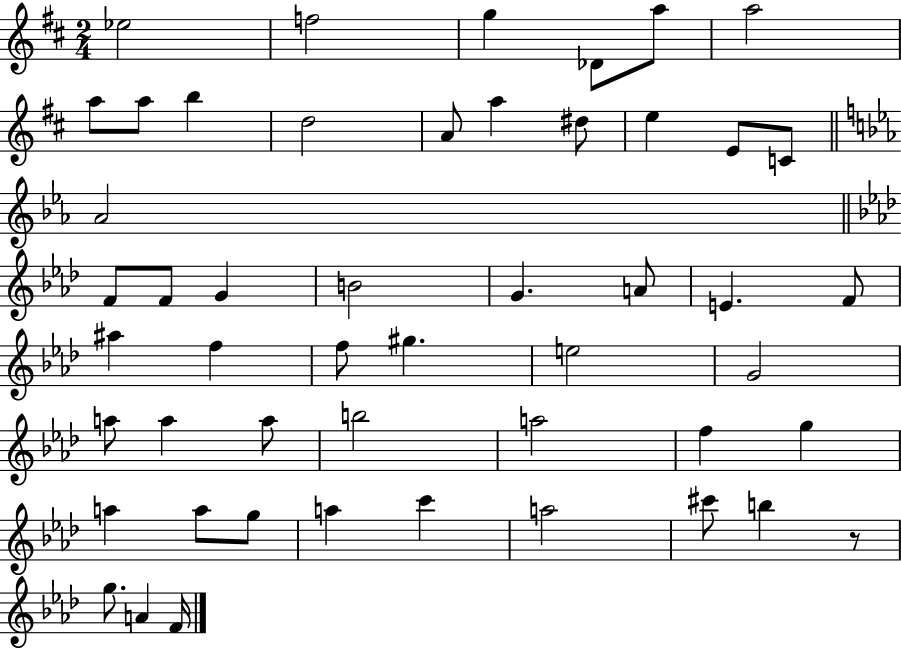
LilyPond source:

{
  \clef treble
  \numericTimeSignature
  \time 2/4
  \key d \major
  ees''2 | f''2 | g''4 des'8 a''8 | a''2 | \break a''8 a''8 b''4 | d''2 | a'8 a''4 dis''8 | e''4 e'8 c'8 | \break \bar "||" \break \key ees \major aes'2 | \bar "||" \break \key f \minor f'8 f'8 g'4 | b'2 | g'4. a'8 | e'4. f'8 | \break ais''4 f''4 | f''8 gis''4. | e''2 | g'2 | \break a''8 a''4 a''8 | b''2 | a''2 | f''4 g''4 | \break a''4 a''8 g''8 | a''4 c'''4 | a''2 | cis'''8 b''4 r8 | \break g''8. a'4 f'16 | \bar "|."
}